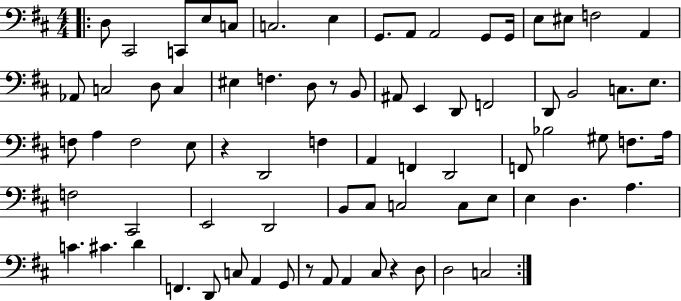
D3/e C#2/h C2/e E3/e C3/e C3/h. E3/q G2/e. A2/e A2/h G2/e G2/s E3/e E#3/e F3/h A2/q Ab2/e C3/h D3/e C3/q E#3/q F3/q. D3/e R/e B2/e A#2/e E2/q D2/e F2/h D2/e B2/h C3/e. E3/e. F3/e A3/q F3/h E3/e R/q D2/h F3/q A2/q F2/q D2/h F2/e Bb3/h G#3/e F3/e. A3/s F3/h C#2/h E2/h D2/h B2/e C#3/e C3/h C3/e E3/e E3/q D3/q. A3/q. C4/q. C#4/q. D4/q F2/q. D2/e C3/e A2/q G2/e R/e A2/e A2/q C#3/e R/q D3/e D3/h C3/h